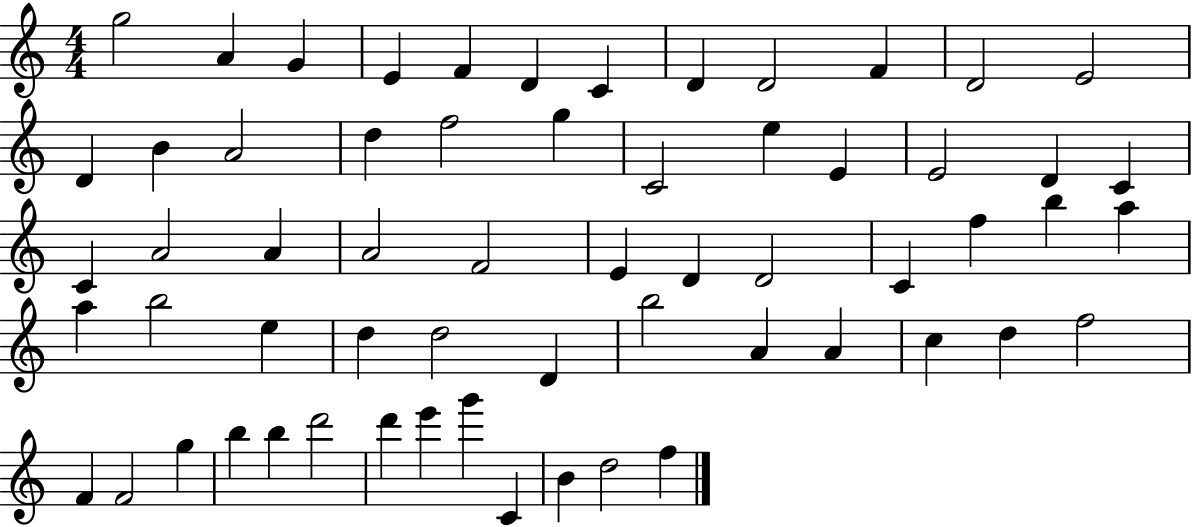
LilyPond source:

{
  \clef treble
  \numericTimeSignature
  \time 4/4
  \key c \major
  g''2 a'4 g'4 | e'4 f'4 d'4 c'4 | d'4 d'2 f'4 | d'2 e'2 | \break d'4 b'4 a'2 | d''4 f''2 g''4 | c'2 e''4 e'4 | e'2 d'4 c'4 | \break c'4 a'2 a'4 | a'2 f'2 | e'4 d'4 d'2 | c'4 f''4 b''4 a''4 | \break a''4 b''2 e''4 | d''4 d''2 d'4 | b''2 a'4 a'4 | c''4 d''4 f''2 | \break f'4 f'2 g''4 | b''4 b''4 d'''2 | d'''4 e'''4 g'''4 c'4 | b'4 d''2 f''4 | \break \bar "|."
}